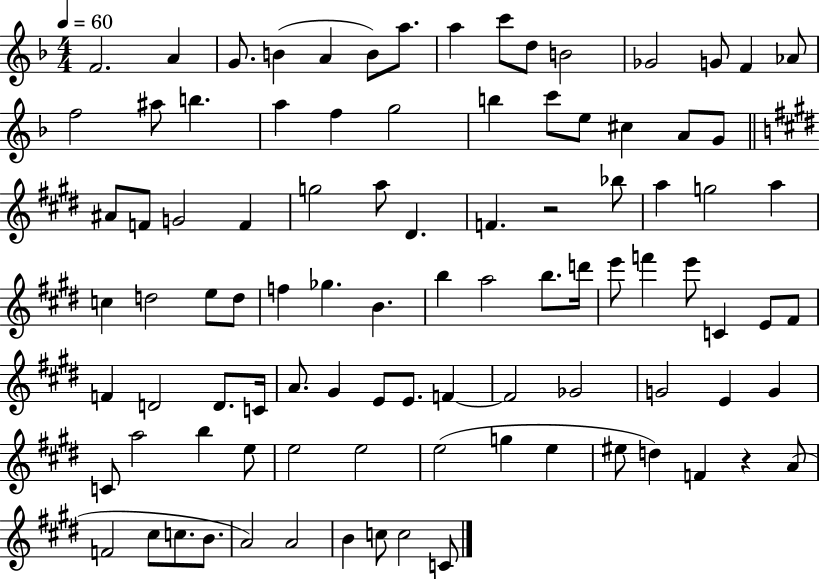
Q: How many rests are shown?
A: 2